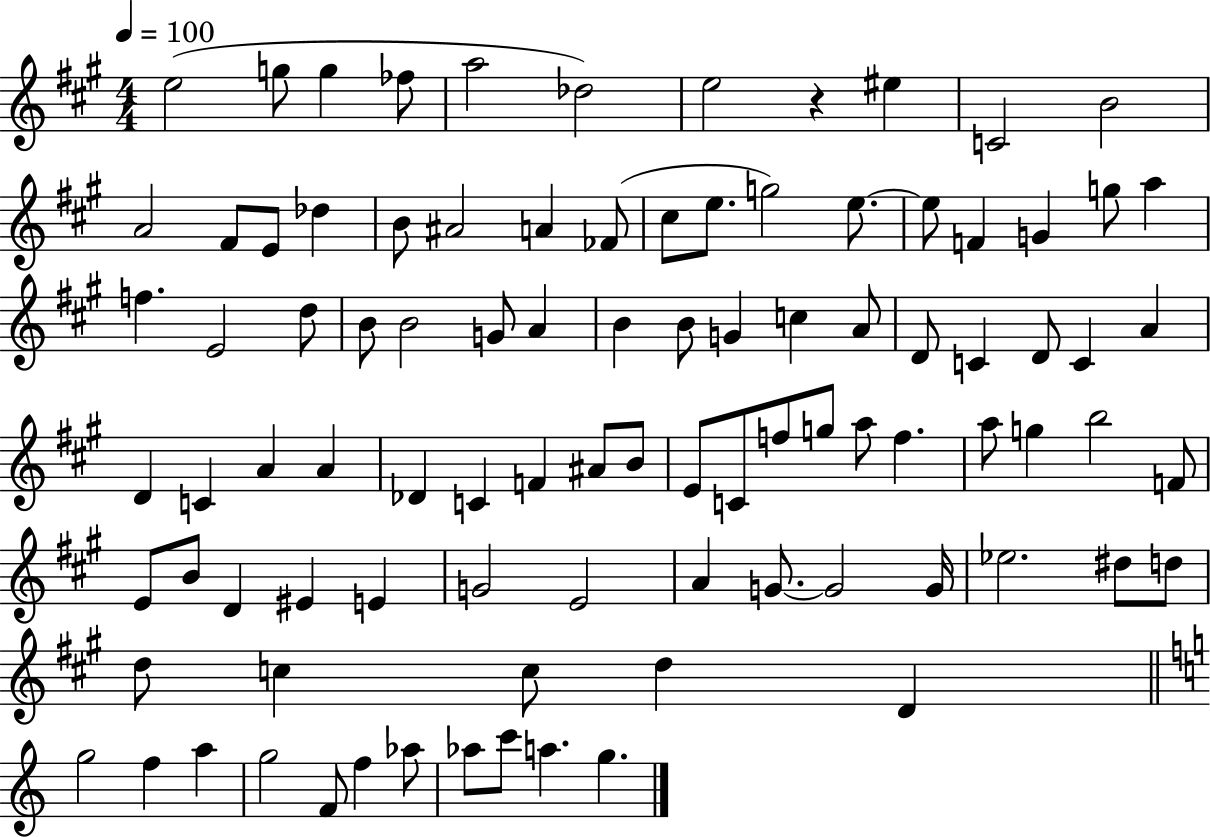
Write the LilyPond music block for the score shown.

{
  \clef treble
  \numericTimeSignature
  \time 4/4
  \key a \major
  \tempo 4 = 100
  e''2( g''8 g''4 fes''8 | a''2 des''2) | e''2 r4 eis''4 | c'2 b'2 | \break a'2 fis'8 e'8 des''4 | b'8 ais'2 a'4 fes'8( | cis''8 e''8. g''2) e''8.~ | e''8 f'4 g'4 g''8 a''4 | \break f''4. e'2 d''8 | b'8 b'2 g'8 a'4 | b'4 b'8 g'4 c''4 a'8 | d'8 c'4 d'8 c'4 a'4 | \break d'4 c'4 a'4 a'4 | des'4 c'4 f'4 ais'8 b'8 | e'8 c'8 f''8 g''8 a''8 f''4. | a''8 g''4 b''2 f'8 | \break e'8 b'8 d'4 eis'4 e'4 | g'2 e'2 | a'4 g'8.~ g'2 g'16 | ees''2. dis''8 d''8 | \break d''8 c''4 c''8 d''4 d'4 | \bar "||" \break \key a \minor g''2 f''4 a''4 | g''2 f'8 f''4 aes''8 | aes''8 c'''8 a''4. g''4. | \bar "|."
}